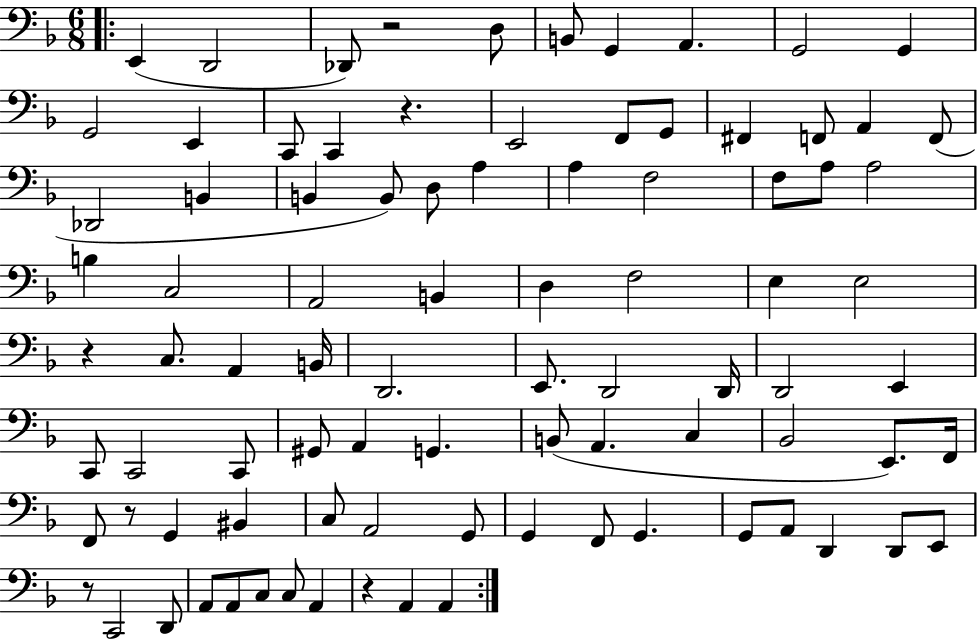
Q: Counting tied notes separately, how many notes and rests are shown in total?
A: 89